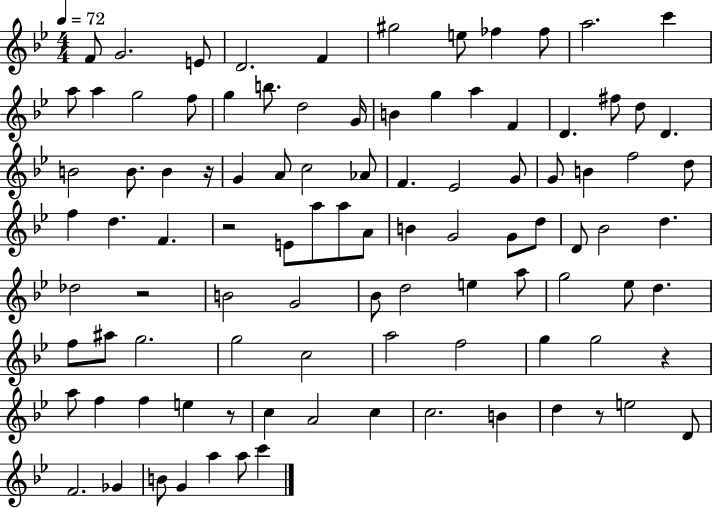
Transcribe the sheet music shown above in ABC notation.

X:1
T:
M:4/4
L:1/8
Q:1/4=72
K:Bb
F G6 =E | D6 F2 | ^g4 =e _f2 _f | a6 c'2 |
a a2 g4 f | g2 =b3/2 d4 G/2 | =B2 g2 a2 F2 | D3 ^f d D3 |
=B4 =B3/2 =B2 z/2 | G2 A c4 _A | F3 E4 G | G =B2 f4 d |
f2 d3 F3 | z4 =E a a A | =B2 G4 G d | D B4 d3 |
_d4 z4 | =B4 G4 | B d4 =e2 a | g4 e d3 |
f ^a g6 | g4 c4 | a4 f4 | g2 g4 z2 |
a f2 f2 =e2 z | c2 A4 c2 | c6 =B2 | d2 z =e4 D |
F6 _G2 | =B G2 a2 a c'2 |]